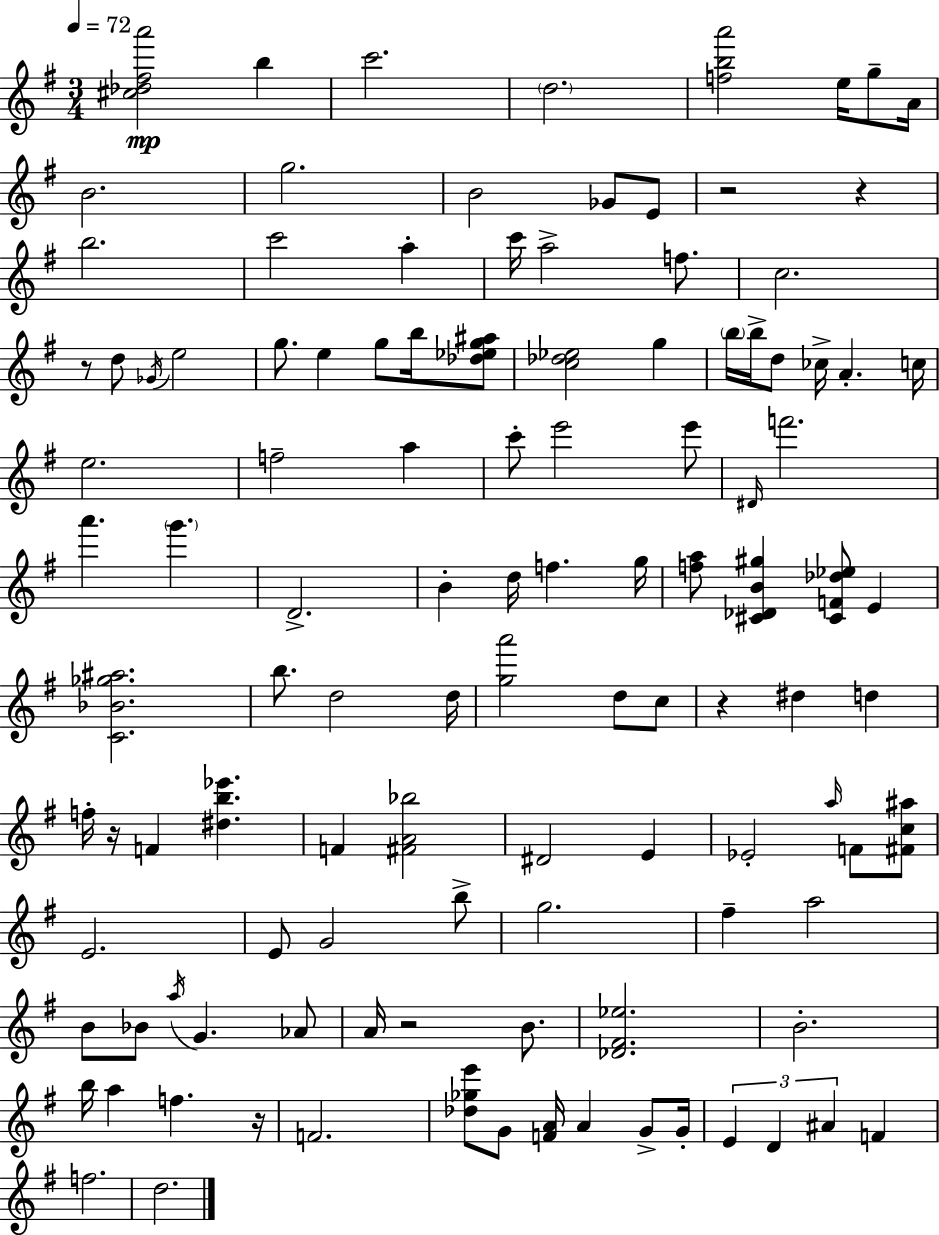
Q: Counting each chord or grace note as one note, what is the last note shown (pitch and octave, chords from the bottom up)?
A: D5